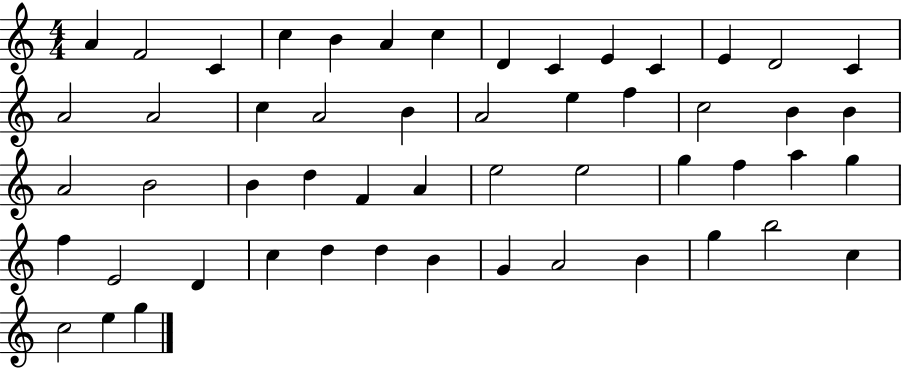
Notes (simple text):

A4/q F4/h C4/q C5/q B4/q A4/q C5/q D4/q C4/q E4/q C4/q E4/q D4/h C4/q A4/h A4/h C5/q A4/h B4/q A4/h E5/q F5/q C5/h B4/q B4/q A4/h B4/h B4/q D5/q F4/q A4/q E5/h E5/h G5/q F5/q A5/q G5/q F5/q E4/h D4/q C5/q D5/q D5/q B4/q G4/q A4/h B4/q G5/q B5/h C5/q C5/h E5/q G5/q